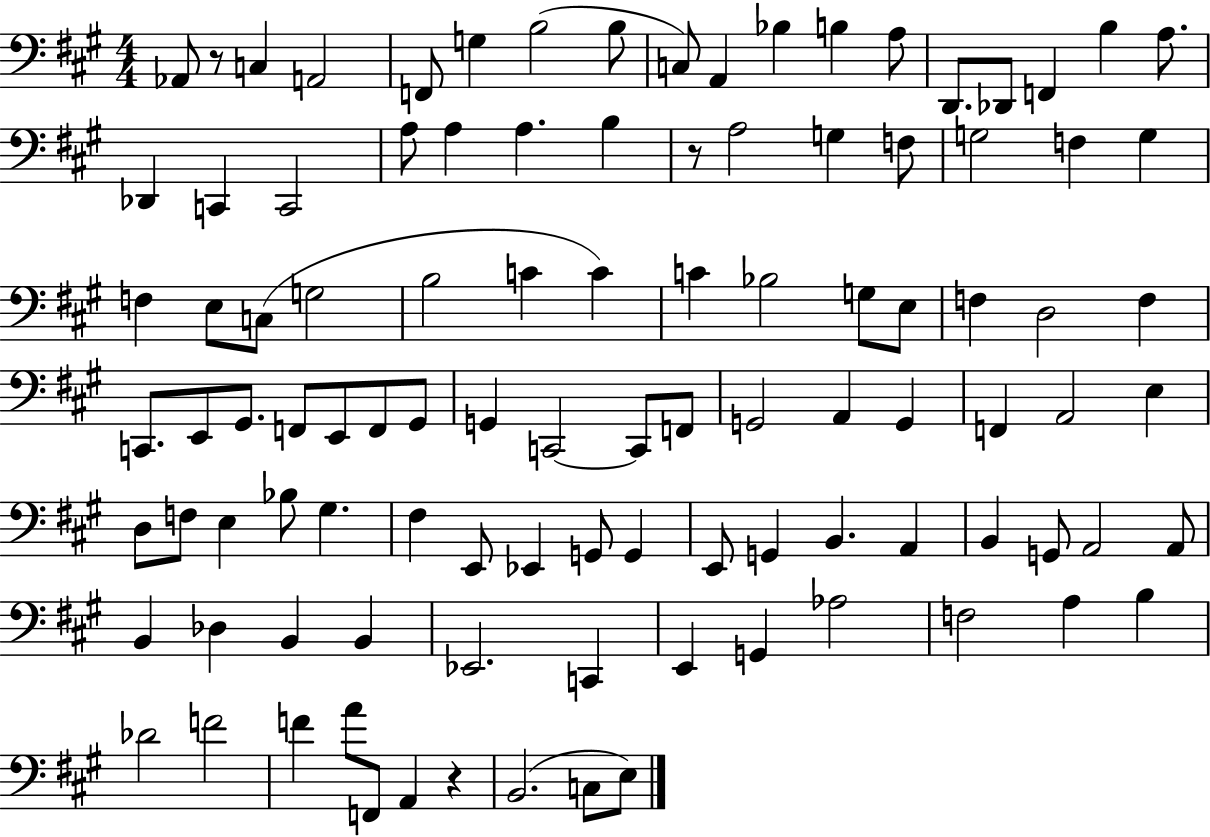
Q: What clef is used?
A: bass